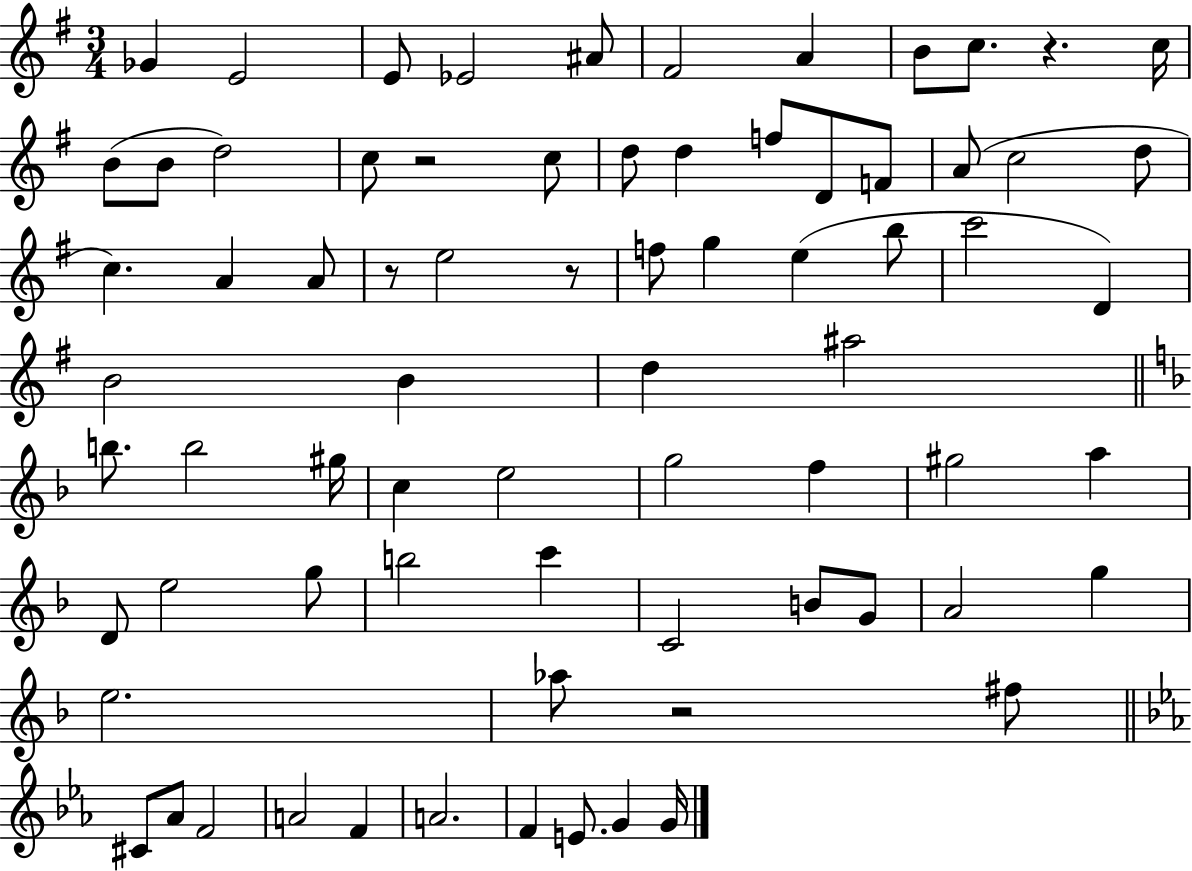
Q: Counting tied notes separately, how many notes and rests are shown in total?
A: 74